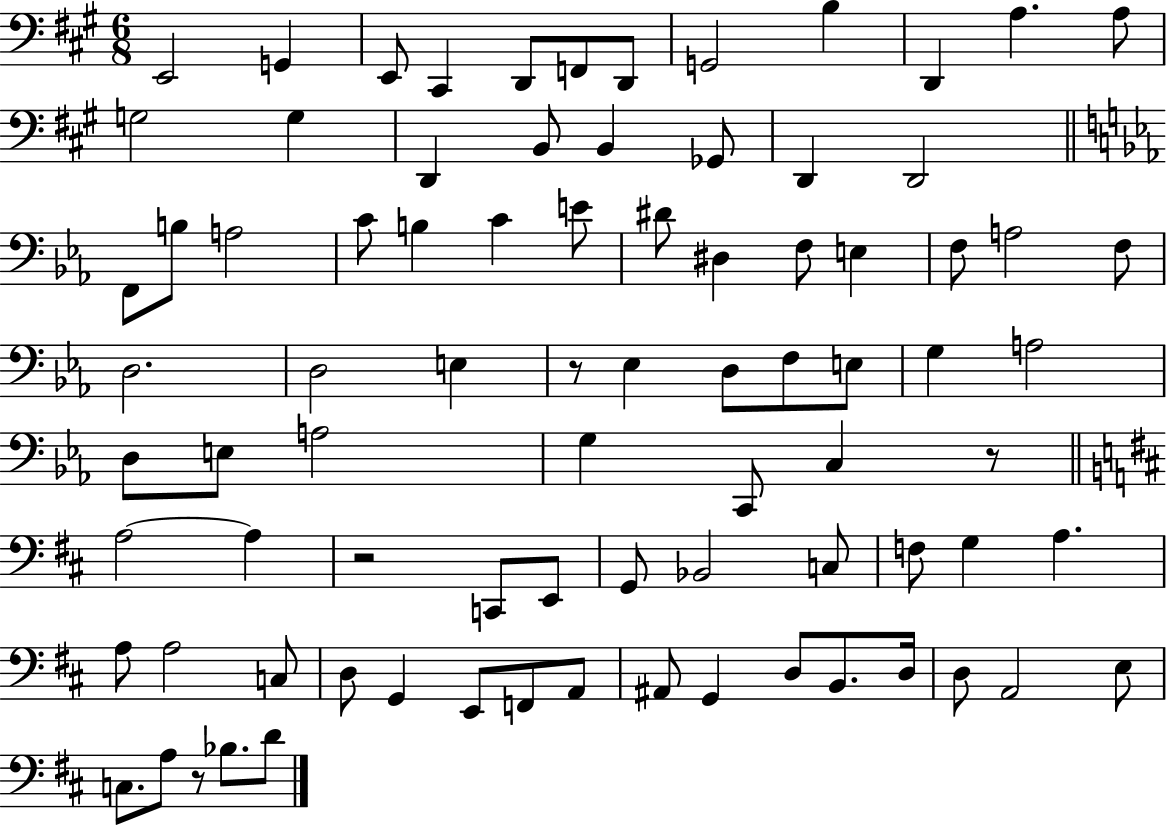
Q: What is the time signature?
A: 6/8